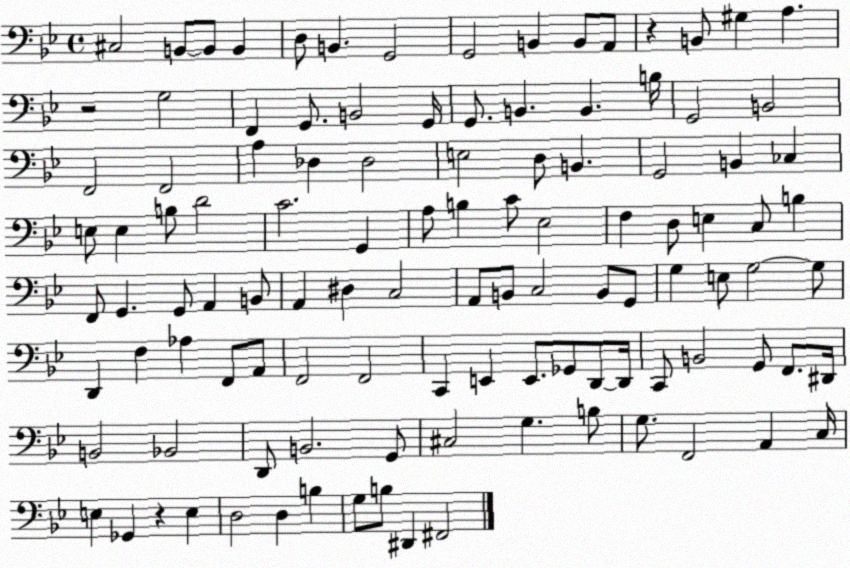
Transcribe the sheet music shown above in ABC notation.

X:1
T:
M:C
L:1/8
K:Bb clef=bass
^C,4 =B,,- =B,, =B,,2 | D, =B,,3 G,,4 | G,,4 =B,,2 =B,, A,, | z2 =B,, ^G,2 A,3 |
z4 G,4 | F,,2 G,,3/2 =B,,4 G,,/2 | G,,3/2 =B,,3 =B,,3 =B,/2 | G,,4 =B,,4 |
F,,4 F,,4 | A,2 _D,2 _D,4 | =E,4 D, =B,,3 | G,,4 =B,,2 _C,2 |
=E, =E,2 =B, D4 | C6 G,,2 | A, =B,2 C E,4 | F,2 D, =E,2 C, =B,2 |
F,, G,,3 G,, A,,2 =B,, | A,,2 ^D,2 C,4 | A,, =B,, C,4 =B,, G,, | G,2 =E, G,4- G, |
D,,2 F,2 _A,2 F,, =A,, | F,,4 F,,4 | C,,2 =E,,2 =E,,3/2 _G,, D,,- D,,/2 | C,, =B,,4 G,, F,,3/2 ^D,,/2 |
=B,,4 _B,,4 | D,, =B,,6 G,, | ^C,4 G,3 =B, | G,3/2 F,,4 A,,2 C,/2 |
=E,2 _G,,2 z2 =E,2 | D,4 D,2 =B,2 | G, =B, ^D,,2 ^F,,4 |]